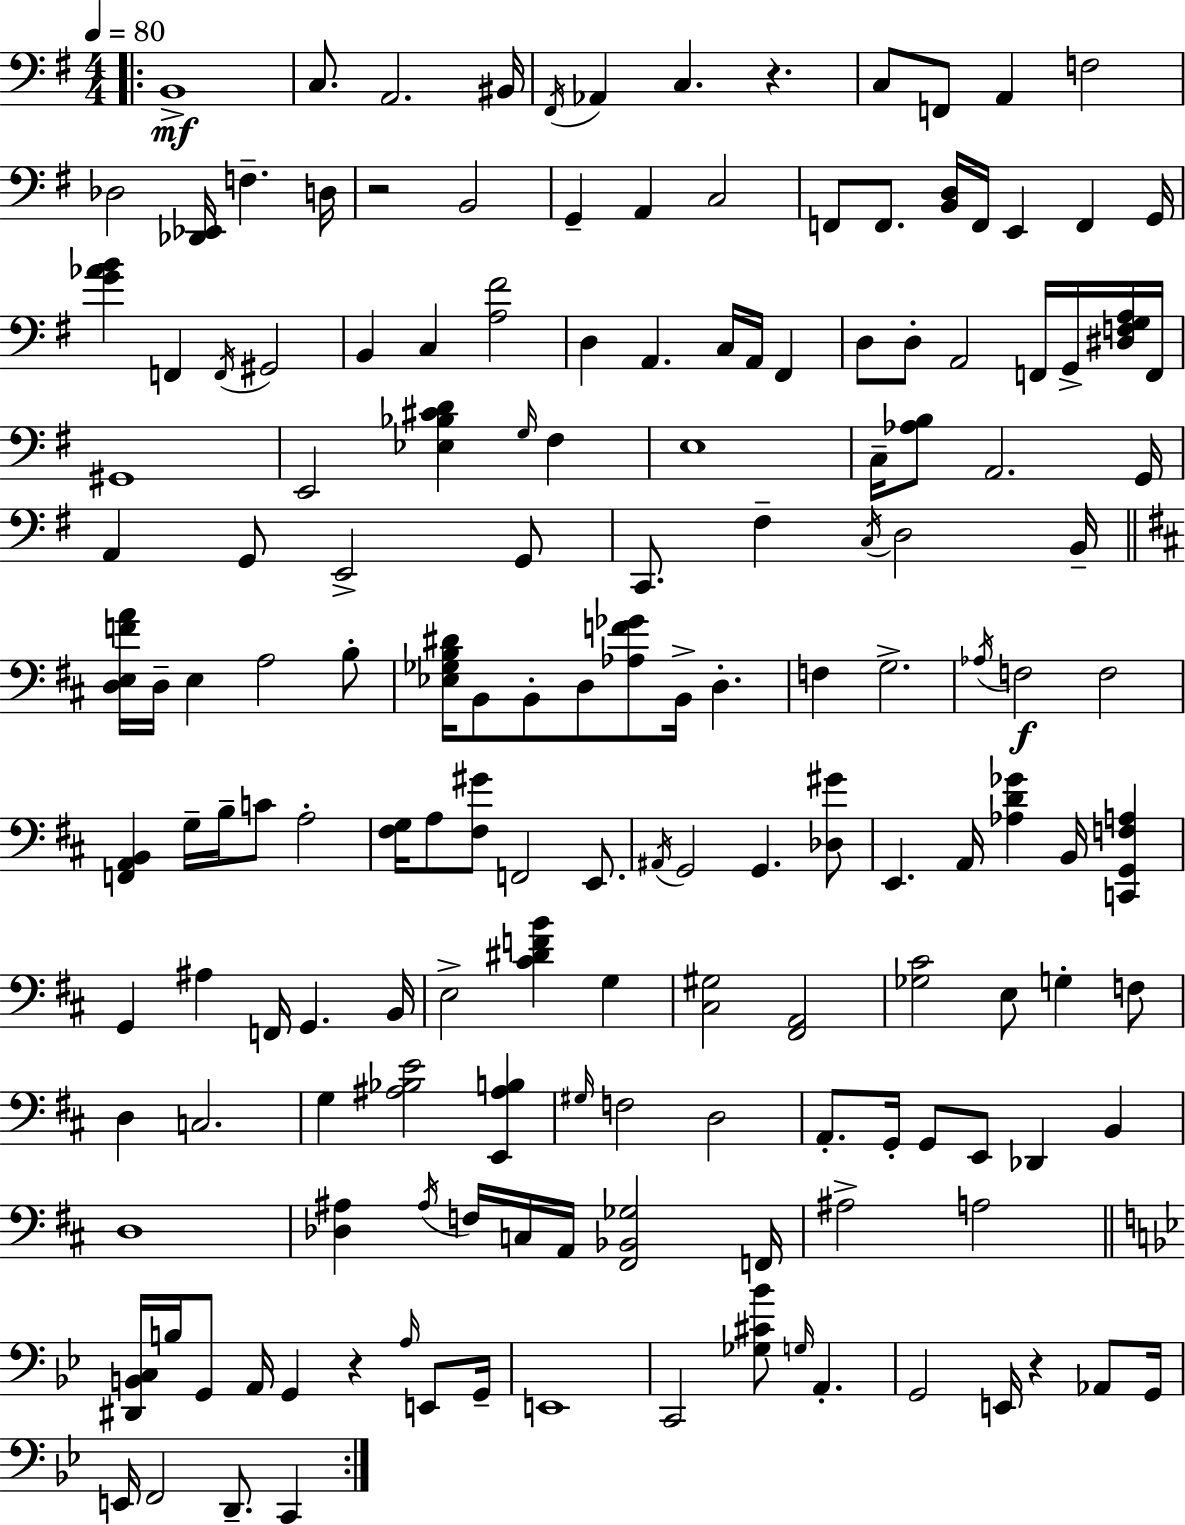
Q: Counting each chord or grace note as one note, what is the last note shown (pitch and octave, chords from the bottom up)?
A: C2